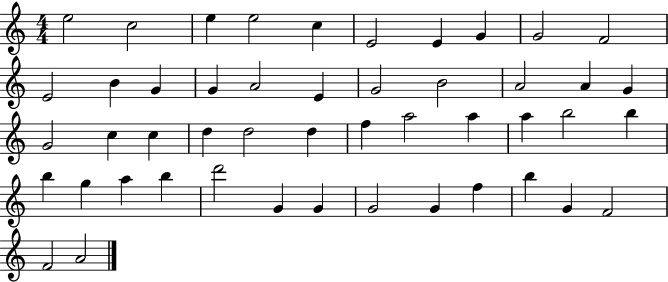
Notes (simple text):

E5/h C5/h E5/q E5/h C5/q E4/h E4/q G4/q G4/h F4/h E4/h B4/q G4/q G4/q A4/h E4/q G4/h B4/h A4/h A4/q G4/q G4/h C5/q C5/q D5/q D5/h D5/q F5/q A5/h A5/q A5/q B5/h B5/q B5/q G5/q A5/q B5/q D6/h G4/q G4/q G4/h G4/q F5/q B5/q G4/q F4/h F4/h A4/h